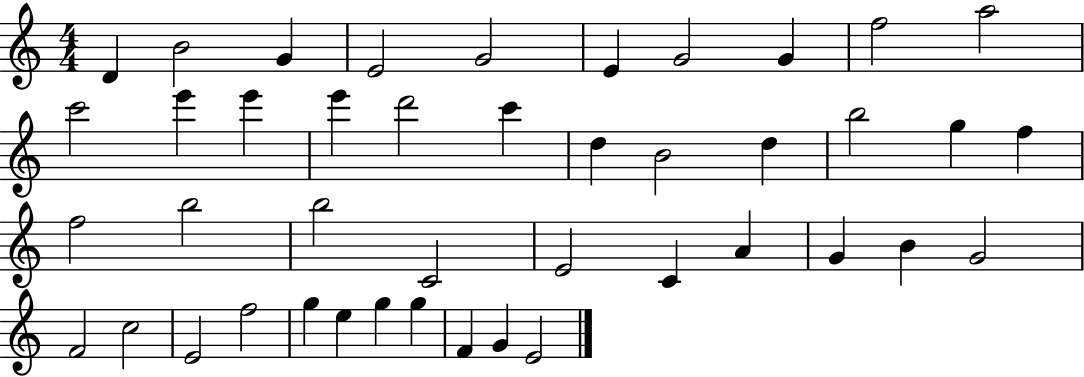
X:1
T:
M:4/4
L:1/8
K:C
D2 B4 G2 | E4 G4 | E2 G4 G2 | f4 a4 |
c'4 e'2 e'2 | e'2 d'4 c'2 | d2 B4 d2 | b4 g2 f2 |
f4 b4 | b4 C4 | E4 C2 A2 | G2 B2 G4 |
F4 c4 | E4 f4 | g2 e2 g2 g2 | F2 G2 E4 |]